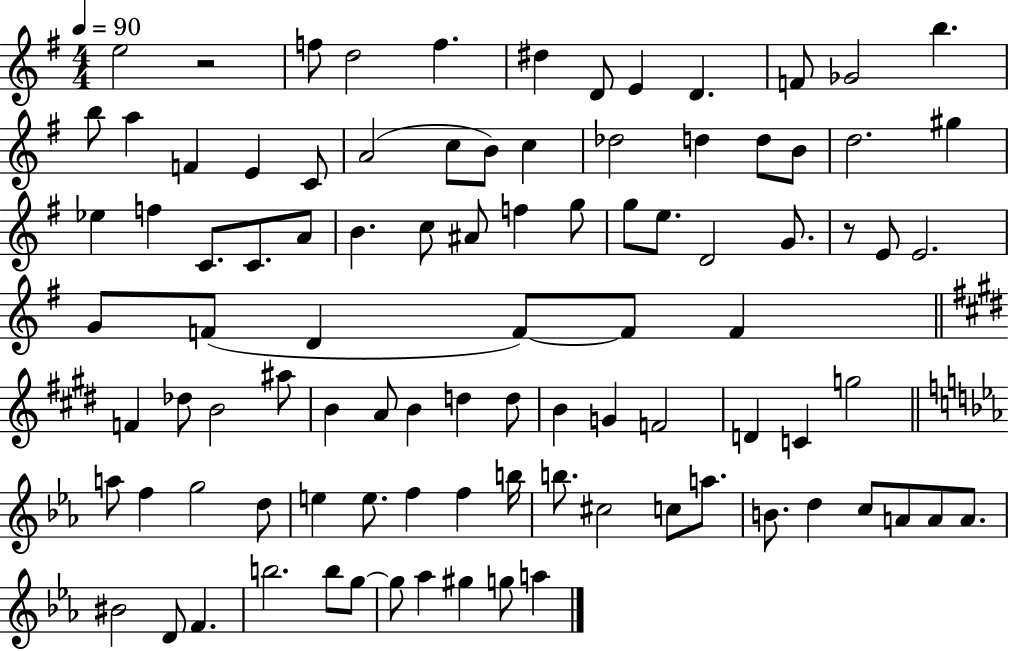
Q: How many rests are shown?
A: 2